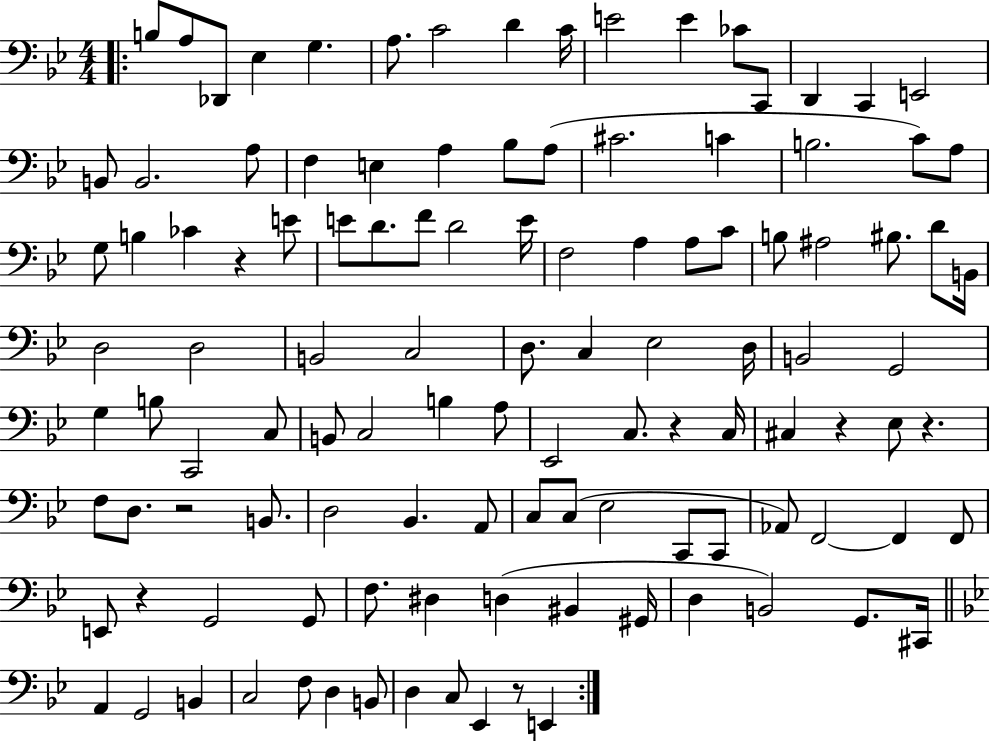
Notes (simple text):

B3/e A3/e Db2/e Eb3/q G3/q. A3/e. C4/h D4/q C4/s E4/h E4/q Cb4/e C2/e D2/q C2/q E2/h B2/e B2/h. A3/e F3/q E3/q A3/q Bb3/e A3/e C#4/h. C4/q B3/h. C4/e A3/e G3/e B3/q Cb4/q R/q E4/e E4/e D4/e. F4/e D4/h E4/s F3/h A3/q A3/e C4/e B3/e A#3/h B#3/e. D4/e B2/s D3/h D3/h B2/h C3/h D3/e. C3/q Eb3/h D3/s B2/h G2/h G3/q B3/e C2/h C3/e B2/e C3/h B3/q A3/e Eb2/h C3/e. R/q C3/s C#3/q R/q Eb3/e R/q. F3/e D3/e. R/h B2/e. D3/h Bb2/q. A2/e C3/e C3/e Eb3/h C2/e C2/e Ab2/e F2/h F2/q F2/e E2/e R/q G2/h G2/e F3/e. D#3/q D3/q B#2/q G#2/s D3/q B2/h G2/e. C#2/s A2/q G2/h B2/q C3/h F3/e D3/q B2/e D3/q C3/e Eb2/q R/e E2/q